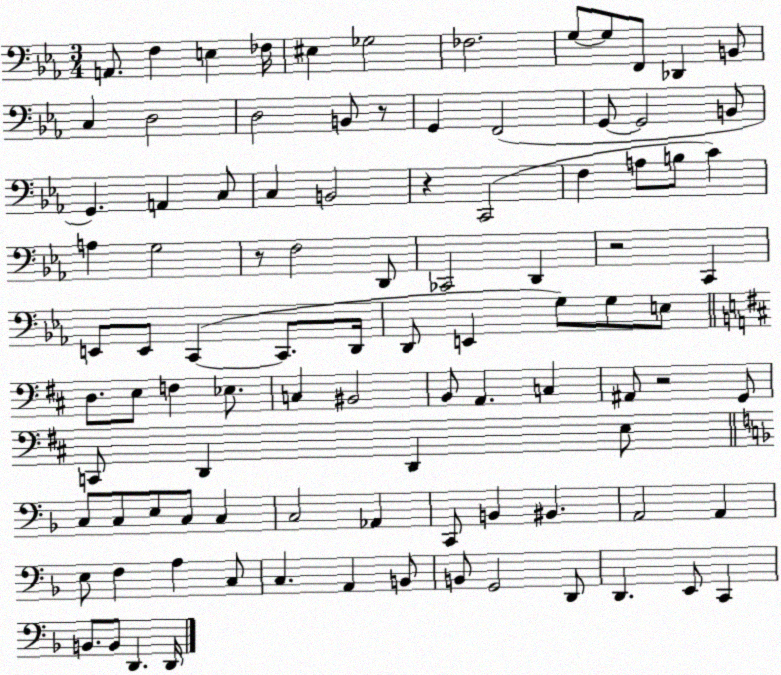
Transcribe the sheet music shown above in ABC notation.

X:1
T:
M:3/4
L:1/8
K:Eb clef=bass
=A,,3/2 F,2 =E,2 _F,/2 | ^E,2 _G,4 | _F,6 | G,- G, F,, _D,,2 =B,, |
C,2 D,4 | D,4 =B,, z | G,,2 (F,,4 | G,,- G,,4 =B,, |
G,,3) =A,,2 C, | C,2 =B,,4 | z2 (C,,4 | F,2 =A, =B, C2) |
=A,2 G,4 | z F,4 D,, | _C,,4 D,,2 | z4 C,,2 |
=E,, =E,, (C,,2- C,,3/2 D,,/2 | D,, =E,,2 G,) G, =E, ||
K:D clef=bass
D,3/2 E, =F,2 _E,3/2 | =C,2 ^B,,4 | B,, A,,3 =C,2 | ^A,, z4 G,, |
=C,, D,,2 D,,2 E, ||
K:F clef=bass
C, C, E, C, C,2 | C,4 _A,,2 | C,, =B,,2 ^B,,3 | A,,4 A,,2 |
E, F,2 A,2 C, | C,3 A,,2 =B,, | =B,, G,,4 D,, | D,,3 E,, C,,2 |
=B,,3/2 =B,, D,,3 D,,/2 |]